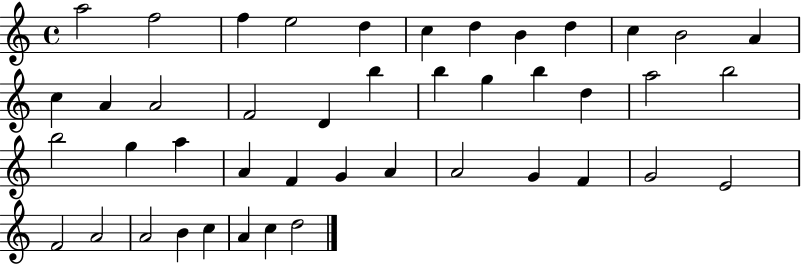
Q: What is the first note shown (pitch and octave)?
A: A5